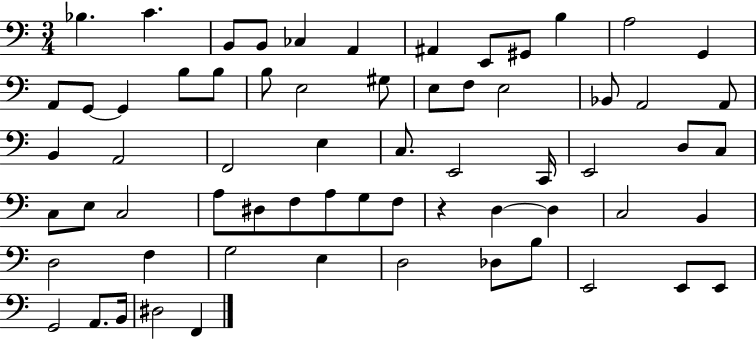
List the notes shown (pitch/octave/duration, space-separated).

Bb3/q. C4/q. B2/e B2/e Cb3/q A2/q A#2/q E2/e G#2/e B3/q A3/h G2/q A2/e G2/e G2/q B3/e B3/e B3/e E3/h G#3/e E3/e F3/e E3/h Bb2/e A2/h A2/e B2/q A2/h F2/h E3/q C3/e. E2/h C2/s E2/h D3/e C3/e C3/e E3/e C3/h A3/e D#3/e F3/e A3/e G3/e F3/e R/q D3/q D3/q C3/h B2/q D3/h F3/q G3/h E3/q D3/h Db3/e B3/e E2/h E2/e E2/e G2/h A2/e. B2/s D#3/h F2/q